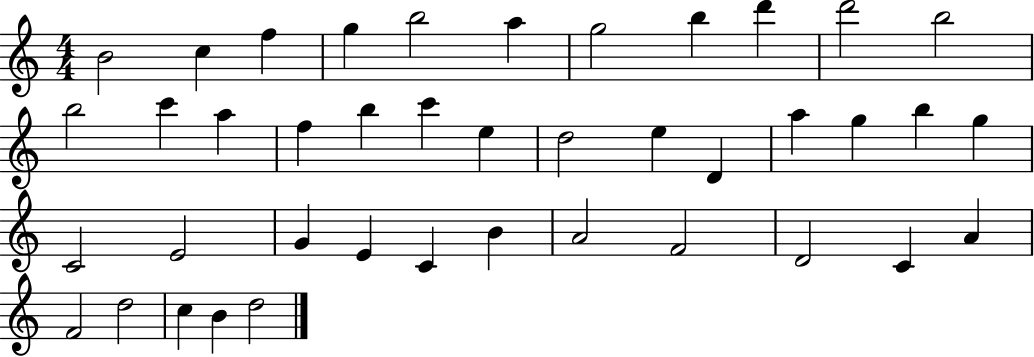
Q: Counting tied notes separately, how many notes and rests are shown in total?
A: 41